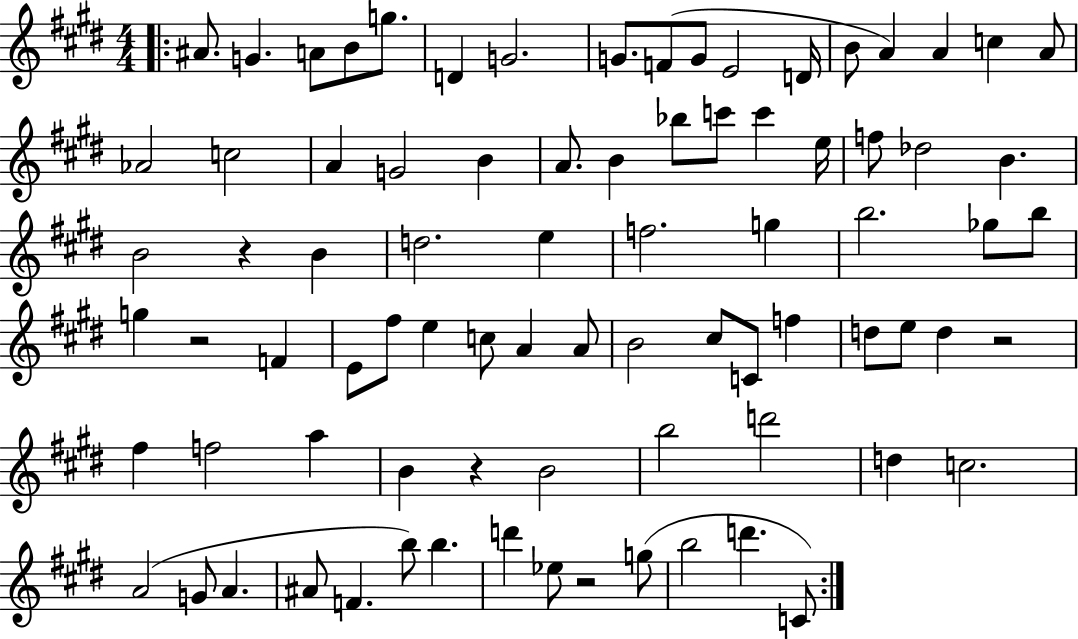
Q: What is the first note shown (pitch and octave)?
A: A#4